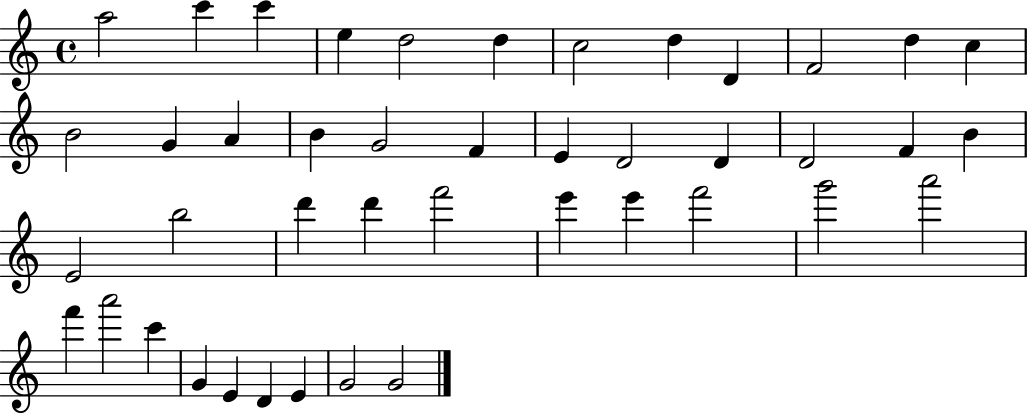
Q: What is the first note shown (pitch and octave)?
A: A5